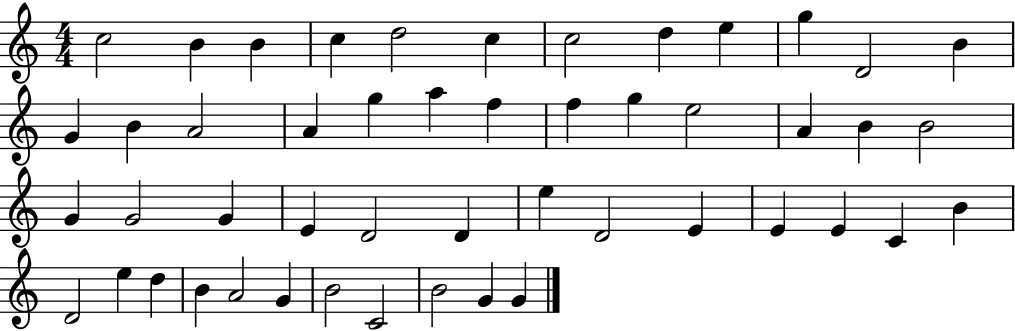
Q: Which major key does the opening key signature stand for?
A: C major